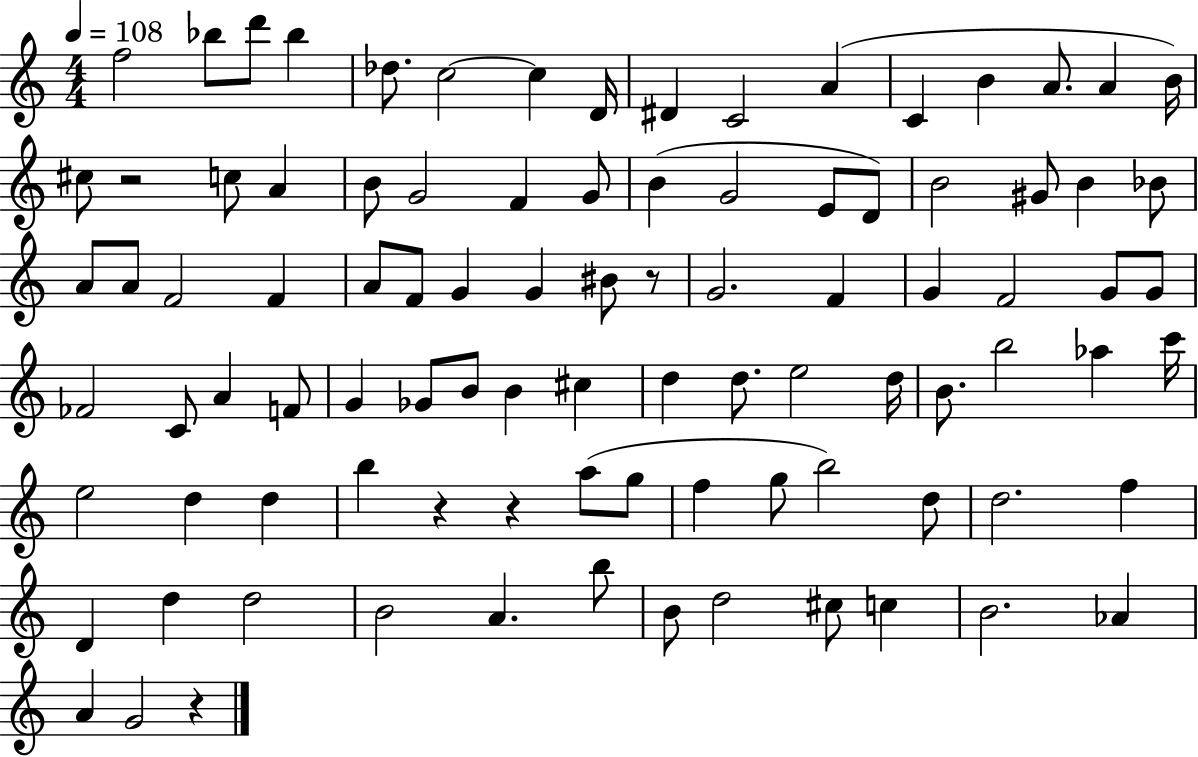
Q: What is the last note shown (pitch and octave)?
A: G4